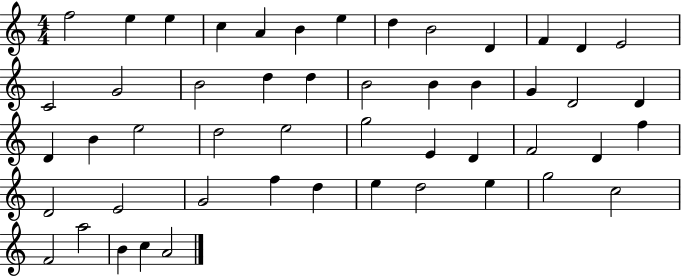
X:1
T:
M:4/4
L:1/8
K:C
f4 e2 e2 | c2 A2 B2 e2 | d2 B4 D2 | F2 D2 E4 |
C4 G4 | B4 d2 d2 | B4 B2 B2 | G2 D4 D2 |
D2 B2 e4 | d4 e4 | g4 E2 D2 | F4 D2 f2 |
D4 E4 | G4 f2 d2 | e2 d4 e2 | g4 c4 |
F4 a4 | B2 c2 A4 |]